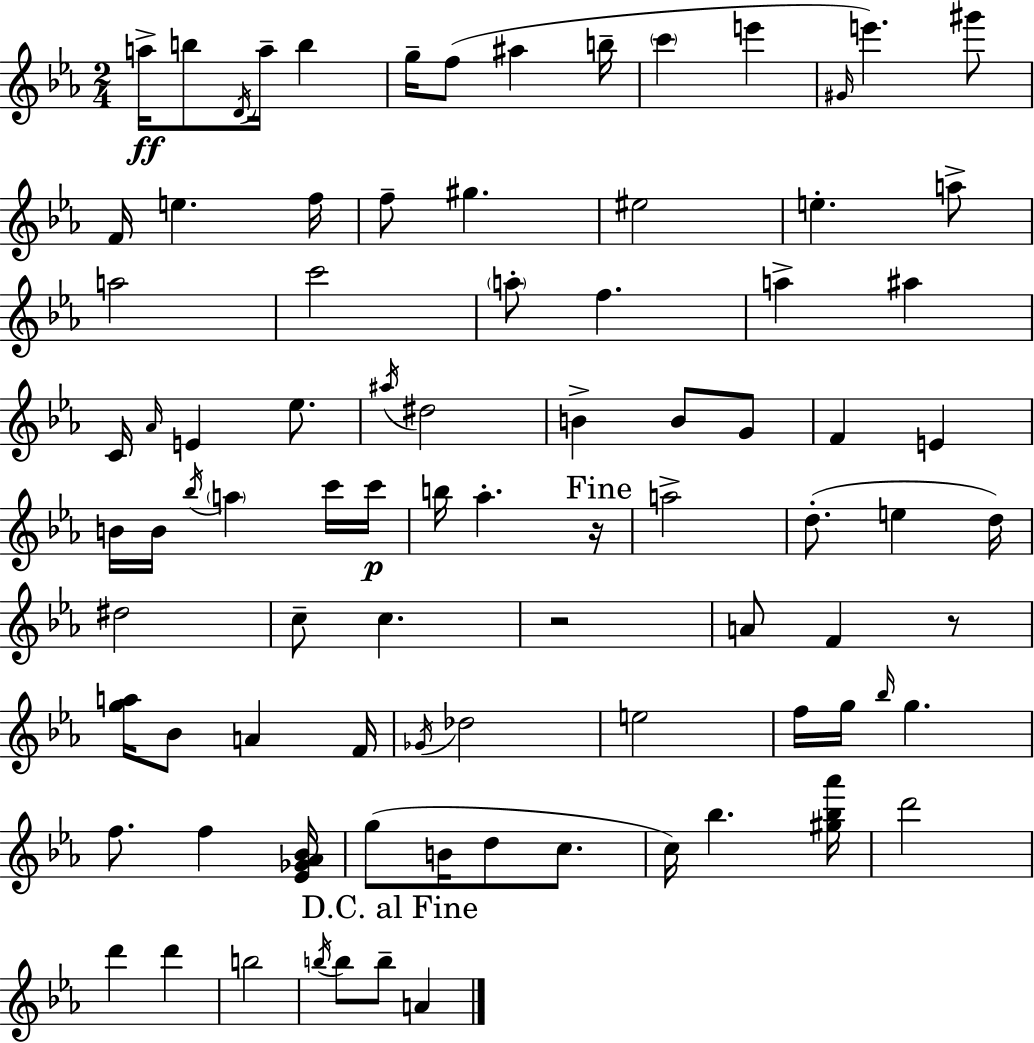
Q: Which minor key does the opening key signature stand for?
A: C minor